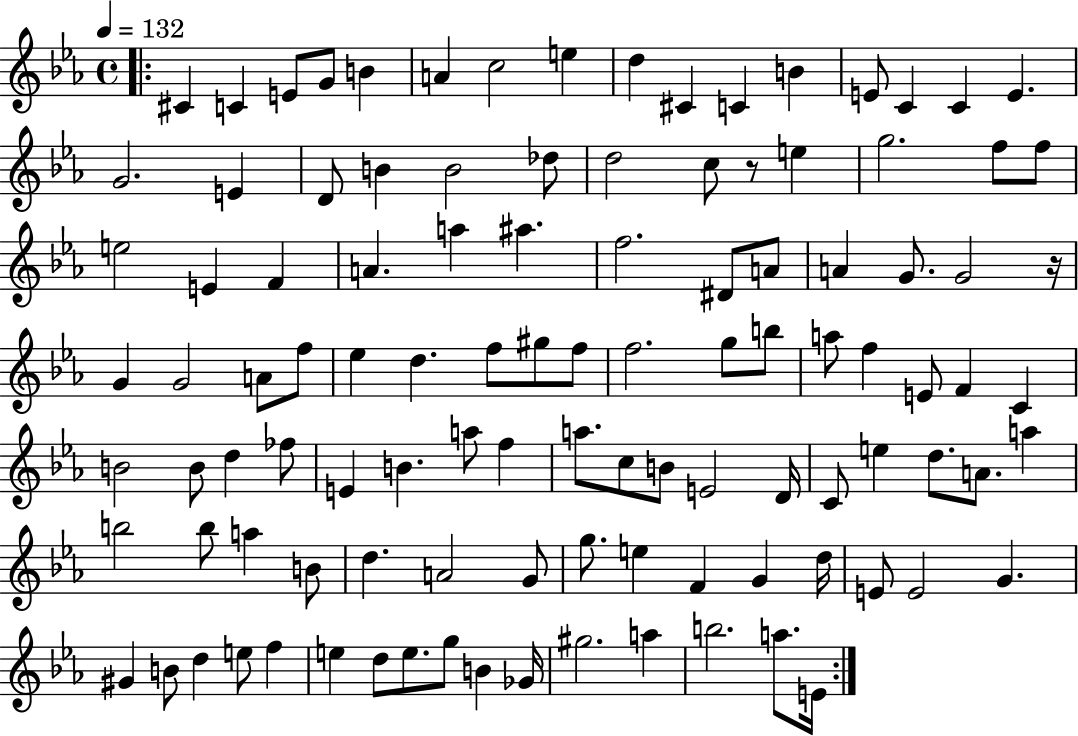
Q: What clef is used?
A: treble